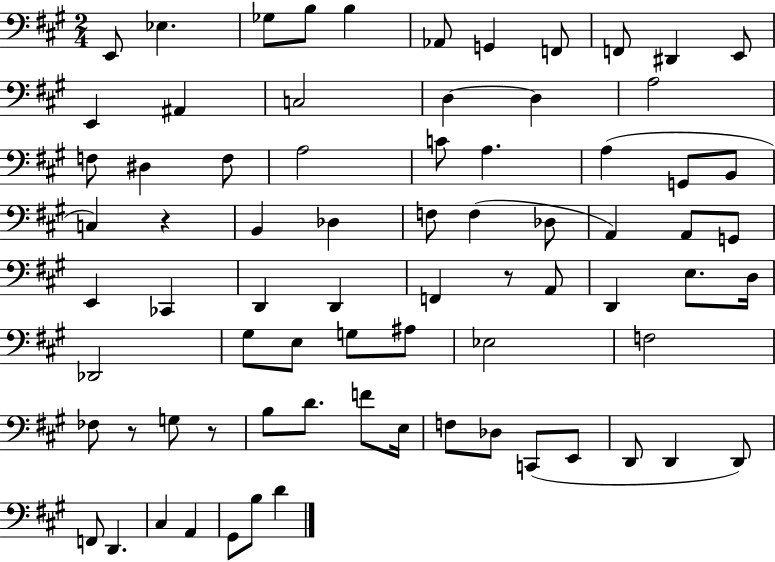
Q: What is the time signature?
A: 2/4